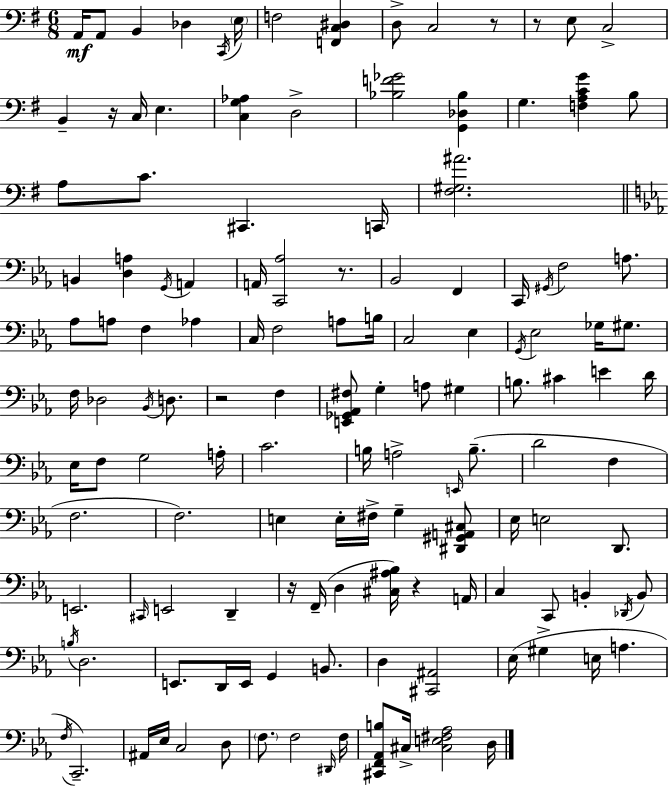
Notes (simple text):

A2/s A2/e B2/q Db3/q {C2/s} E3/s F3/h [F2,C3,D#3]/q D3/e C3/h R/e R/e E3/e C3/h B2/q R/s C3/s E3/q. [C3,G3,Ab3]/q D3/h [Bb3,F4,Gb4]/h [G2,Db3,Bb3]/q G3/q. [F3,A3,C4,G4]/q B3/e A3/e C4/e. C#2/q. C2/s [F#3,G#3,A#4]/h. B2/q [D3,A3]/q {G2/s} A2/q A2/s [C2,Ab3]/h R/e. Bb2/h F2/q C2/s {G#2/s} F3/h A3/e. Ab3/e A3/e F3/q Ab3/q C3/s F3/h A3/e B3/s C3/h Eb3/q {G2/s} Eb3/h Gb3/s G#3/e. F3/s Db3/h {Bb2/s} D3/e. R/h F3/q [E2,Gb2,Ab2,F#3]/e G3/q A3/e G#3/q B3/e. C#4/q E4/q D4/s Eb3/s F3/e G3/h A3/s C4/h. B3/s A3/h {E2/s} B3/e. D4/h F3/q F3/h. F3/h. E3/q E3/s F#3/s G3/q [D#2,G#2,A2,C#3]/e Eb3/s E3/h D2/e. E2/h. {C#2/s} E2/h D2/q R/s F2/s D3/q [C#3,A#3,Bb3]/s R/q A2/s C3/q C2/e B2/q {Db2/s} B2/e {B3/s} D3/h. E2/e. D2/s E2/s G2/q B2/e. D3/q [C#2,A#2]/h Eb3/s G#3/q E3/s A3/q. {F3/s} C2/h. A#2/s Eb3/s C3/h D3/e F3/e. F3/h {D#2/s} F3/s [C#2,F2,Ab2,B3]/e C#3/s [C#3,E3,F#3,Ab3]/h D3/s